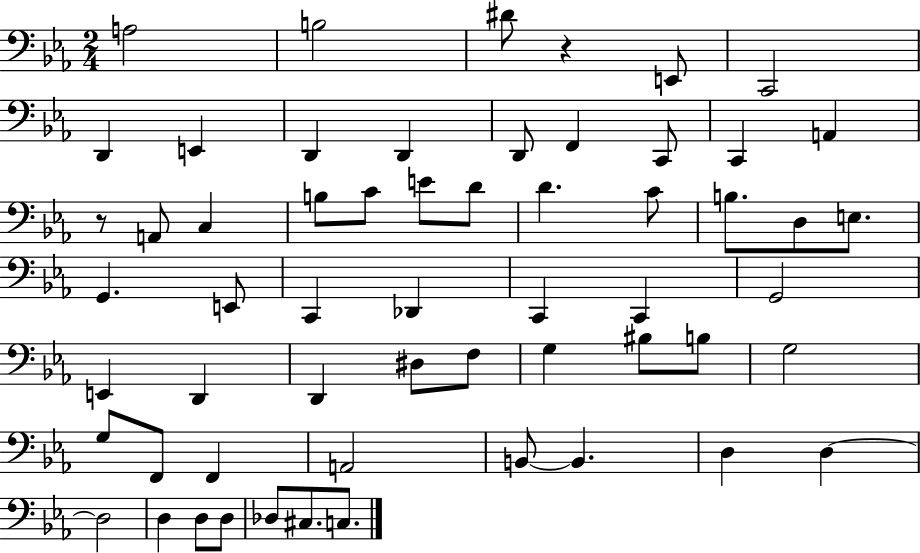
A3/h B3/h D#4/e R/q E2/e C2/h D2/q E2/q D2/q D2/q D2/e F2/q C2/e C2/q A2/q R/e A2/e C3/q B3/e C4/e E4/e D4/e D4/q. C4/e B3/e. D3/e E3/e. G2/q. E2/e C2/q Db2/q C2/q C2/q G2/h E2/q D2/q D2/q D#3/e F3/e G3/q B#3/e B3/e G3/h G3/e F2/e F2/q A2/h B2/e B2/q. D3/q D3/q D3/h D3/q D3/e D3/e Db3/e C#3/e. C3/e.